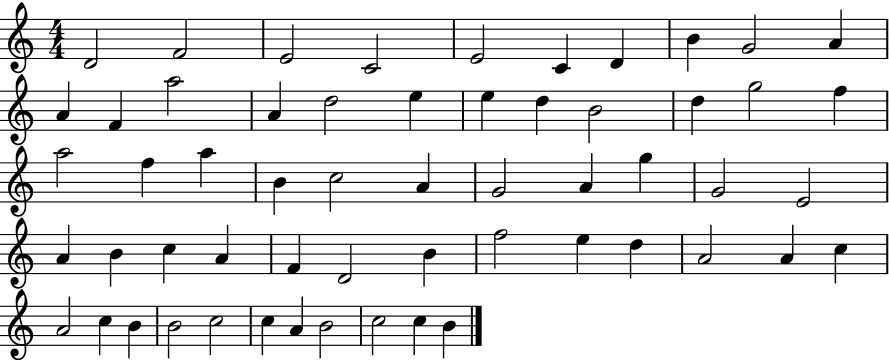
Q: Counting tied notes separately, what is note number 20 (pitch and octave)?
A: D5